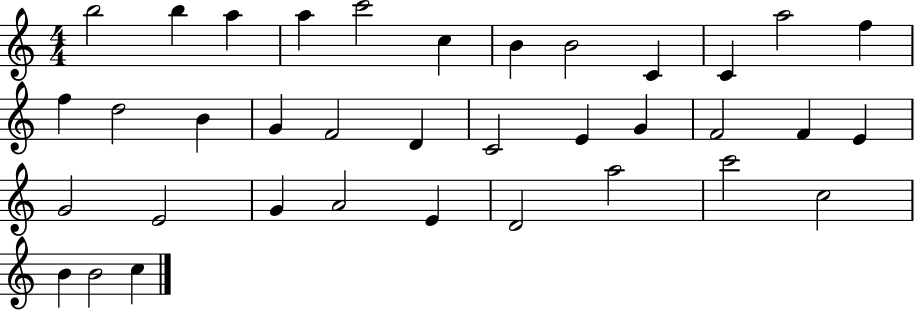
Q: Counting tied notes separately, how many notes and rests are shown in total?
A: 36